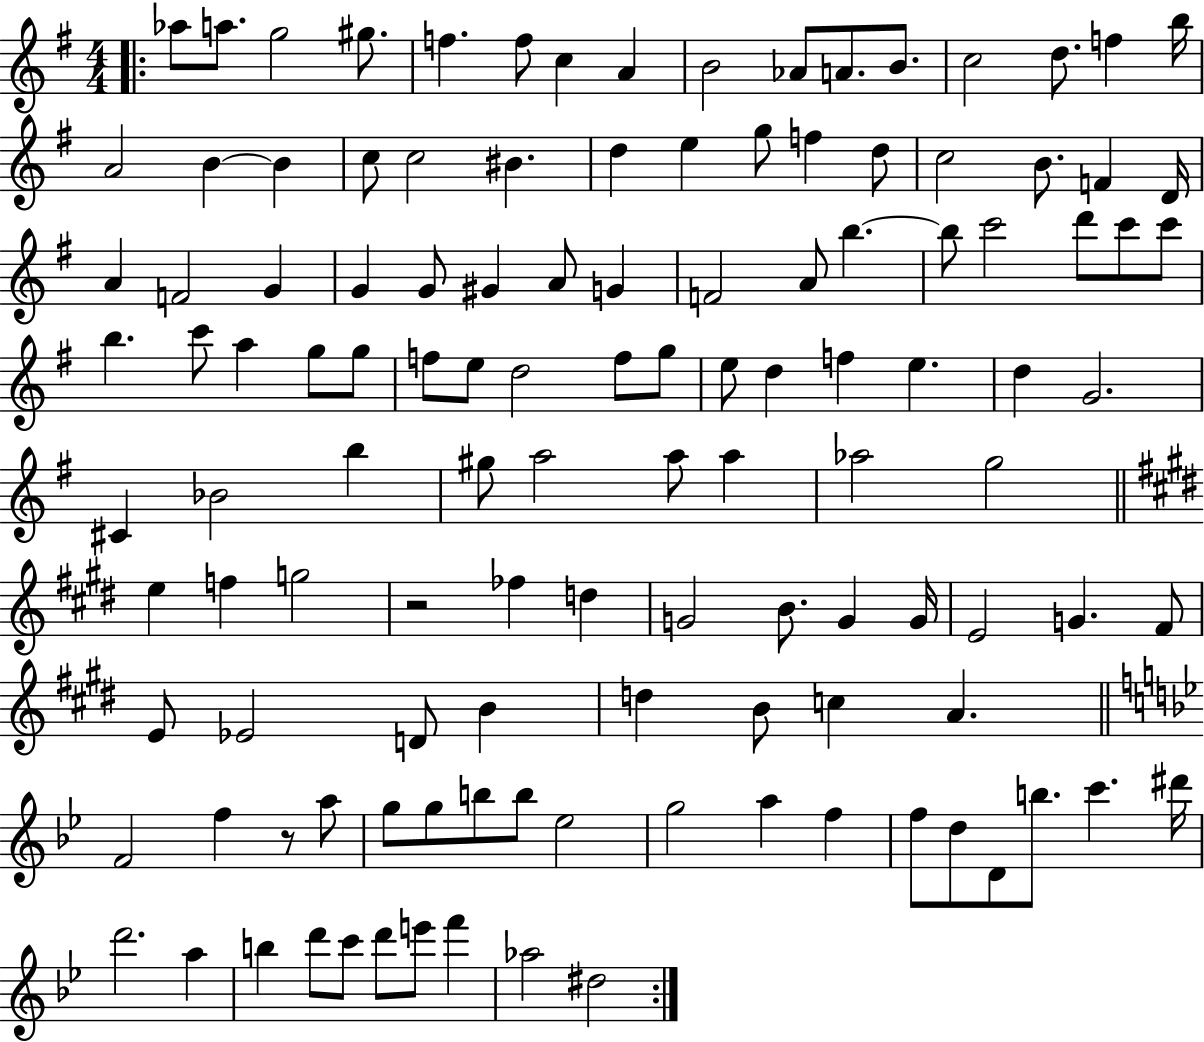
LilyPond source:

{
  \clef treble
  \numericTimeSignature
  \time 4/4
  \key g \major
  \repeat volta 2 { \bar ".|:" aes''8 a''8. g''2 gis''8. | f''4. f''8 c''4 a'4 | b'2 aes'8 a'8. b'8. | c''2 d''8. f''4 b''16 | \break a'2 b'4~ b'4 | c''8 c''2 bis'4. | d''4 e''4 g''8 f''4 d''8 | c''2 b'8. f'4 d'16 | \break a'4 f'2 g'4 | g'4 g'8 gis'4 a'8 g'4 | f'2 a'8 b''4.~ | b''8 c'''2 d'''8 c'''8 c'''8 | \break b''4. c'''8 a''4 g''8 g''8 | f''8 e''8 d''2 f''8 g''8 | e''8 d''4 f''4 e''4. | d''4 g'2. | \break cis'4 bes'2 b''4 | gis''8 a''2 a''8 a''4 | aes''2 g''2 | \bar "||" \break \key e \major e''4 f''4 g''2 | r2 fes''4 d''4 | g'2 b'8. g'4 g'16 | e'2 g'4. fis'8 | \break e'8 ees'2 d'8 b'4 | d''4 b'8 c''4 a'4. | \bar "||" \break \key g \minor f'2 f''4 r8 a''8 | g''8 g''8 b''8 b''8 ees''2 | g''2 a''4 f''4 | f''8 d''8 d'8 b''8. c'''4. dis'''16 | \break d'''2. a''4 | b''4 d'''8 c'''8 d'''8 e'''8 f'''4 | aes''2 dis''2 | }
}